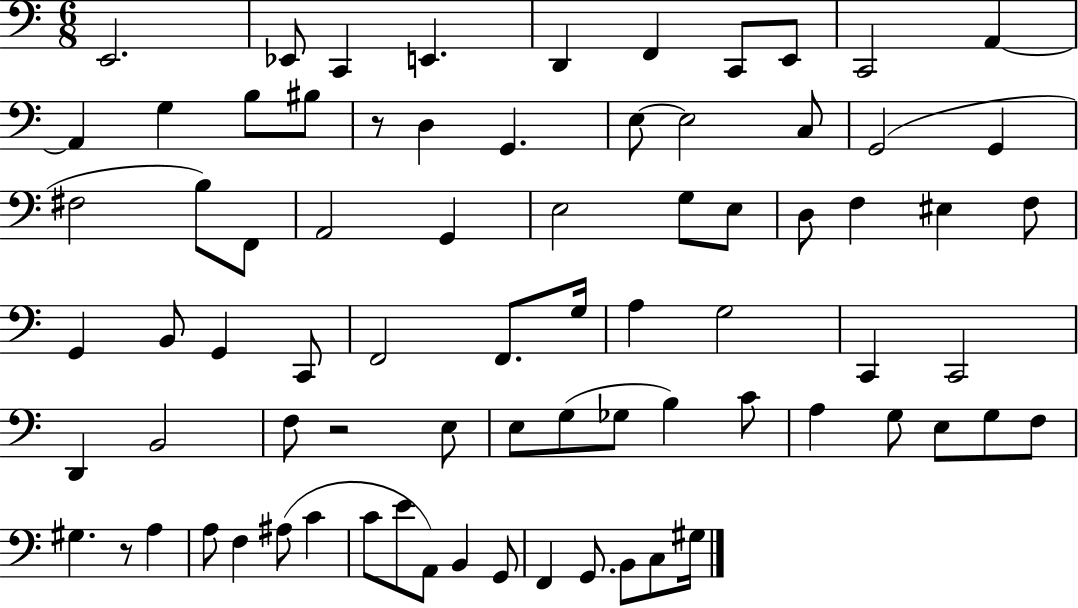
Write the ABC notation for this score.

X:1
T:
M:6/8
L:1/8
K:C clef=bass
E,,6 | _E,, C,,2 =E,,3 | D,,2 F,,2 C,, E,, | C,,4 A,,2- |
A,,2 G,2 B, ^B, | z D,2 G,,3 | E,- E,4 C, | (G,,4 G,,2 |
^F,4 B,) =F,, | A,,4 G,,2 | E,4 G, E, | D, F,2 ^E,2 F, |
G,,2 B,, G,,2 C,, | F,,4 F,,3/2 G,/2 | A,2 G,4 | C,,2 C,,4 |
D,,2 B,,4 | F, z4 E, | E, (G, _G, B,2) C | A,2 G, E, G, F, |
^G,3 z A,2 | A, F,2 (^A, C2 | C E A,,) B,,2 G,, | F,,2 G,,3/2 B,, C, ^G,/2 |]